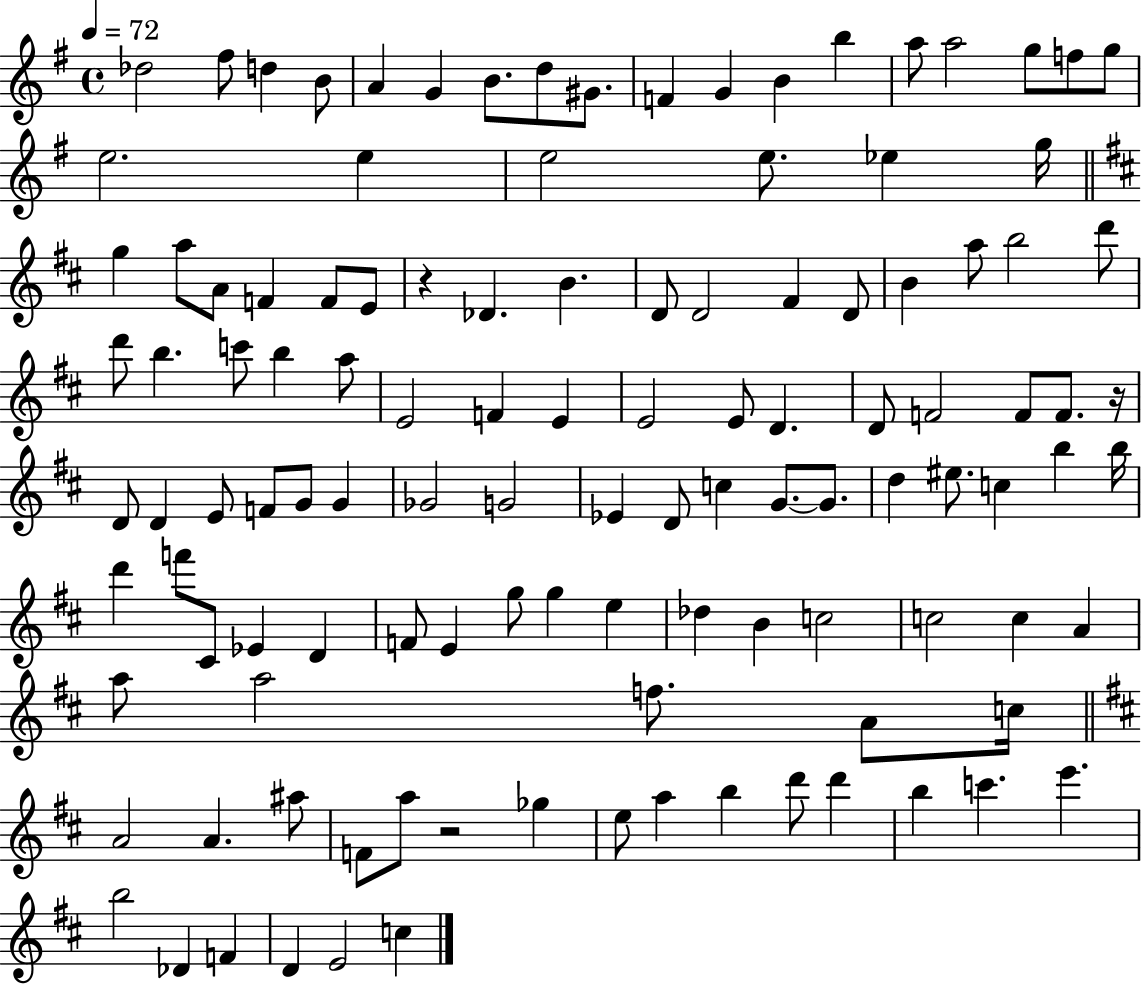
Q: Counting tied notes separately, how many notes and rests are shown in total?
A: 117